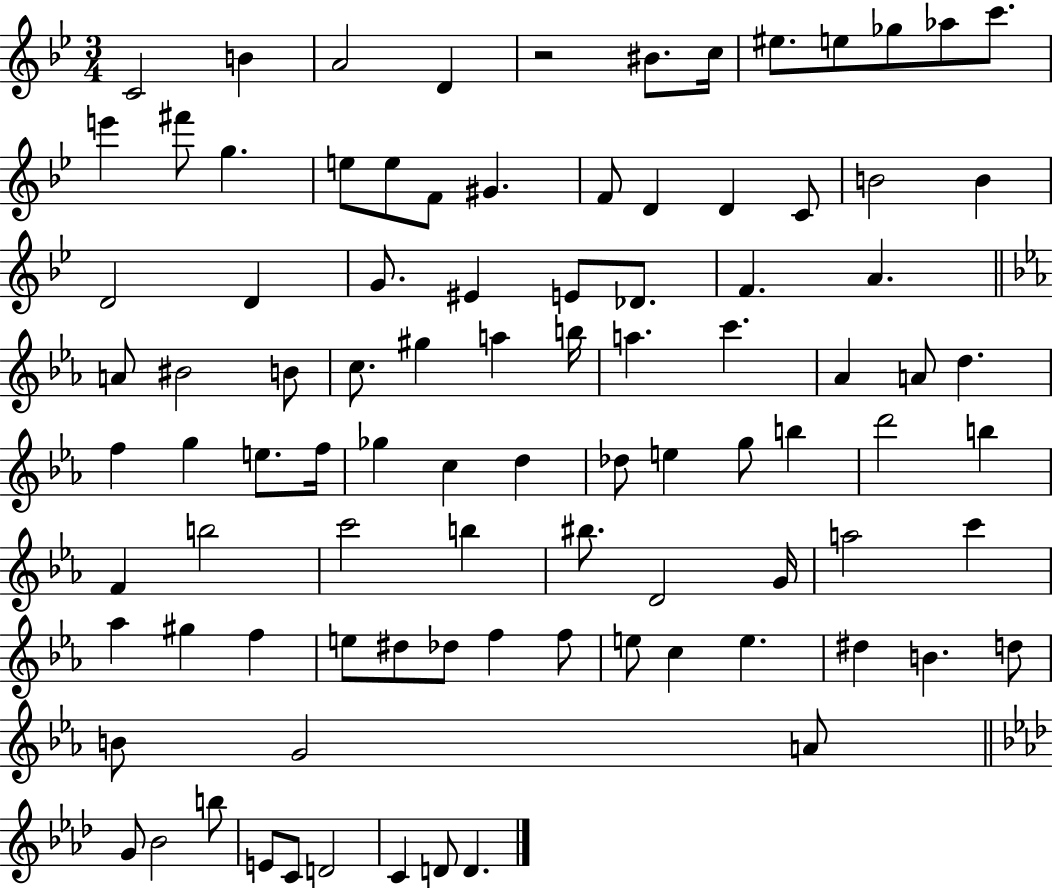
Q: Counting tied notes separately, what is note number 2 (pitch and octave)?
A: B4